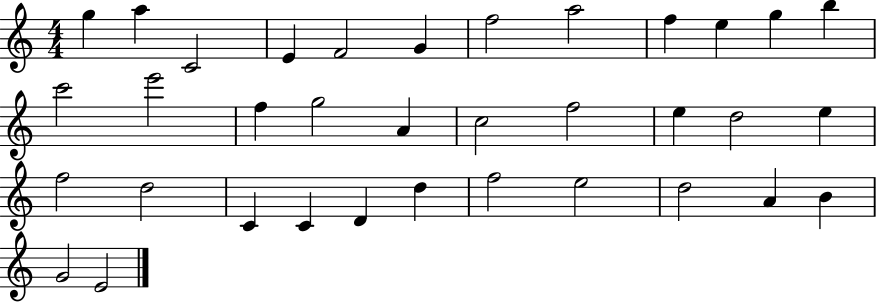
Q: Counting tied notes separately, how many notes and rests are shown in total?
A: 35